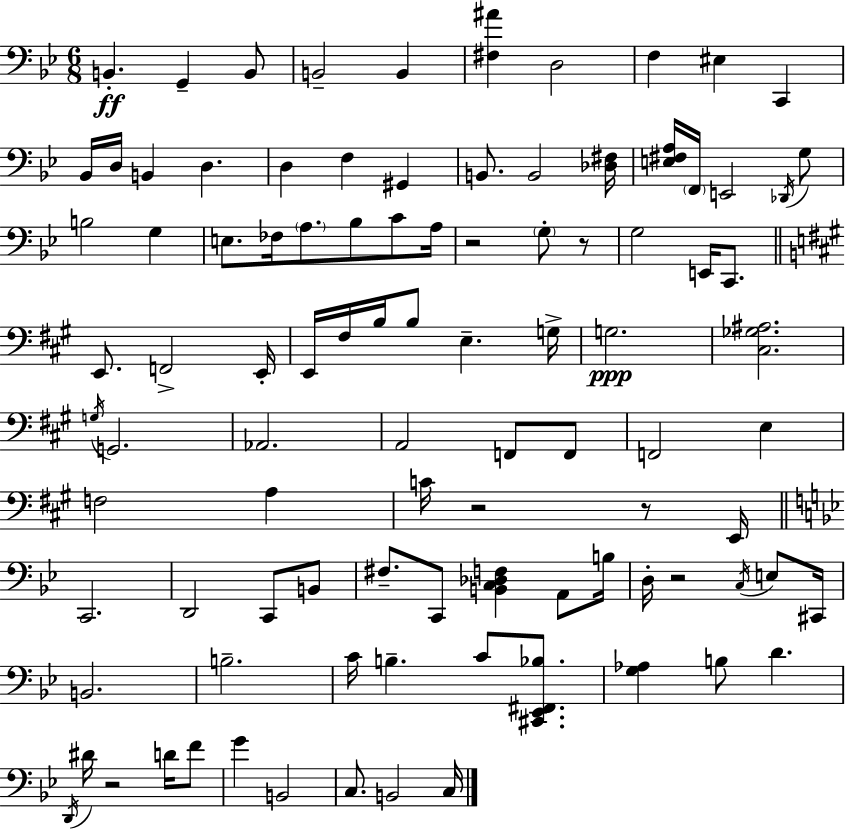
X:1
T:
M:6/8
L:1/8
K:Gm clef=bass
!ff!.=B,,3 !tenuto!G,,2 =B,, | !tenuto!=B,,4 =B,,2 | [^F,^A]2 D,4 | F,2 ^E,2 C,,2 |
B,,/2 D,/2 =B,,2 D,3 | D,2 F,2 ^G,,2 | =B,,3/2 =B,,4 [_D,^F,]/2 | [=E,^F,A,]/2 =F,,/2 =E,,4 {/_D,,/2} G, |
=B,4 G,2 | =E,3/2 _F,/2 A,3/2 B, C A,/2 | z4 .G, z | G,4 =E,,/2 C,,3/2 ||
K:A clef=bass
E,,3/2 !accent!=F,,4 .E,,/2 | E,,/2 F,/2 B,/2 B, !tenuto!E,3 !accent!=G,/2 | !ppp!=G,6 | [C,_G,^A,]6 |
{/=G,/2} =G,,6 | _A,,6 | A,,4 =F,, =F,, | =F,,4 E,2 |
=F,4 A,2 | =C/2 z4 z E,,/2 ||
K:Gm clef=bass
C,,6 | D,,4 C,, =B,, | !tenuto!^F,3/2 C,, [=B,,C,_D,=F,]2 A,, =B,/2 | .D,/2 z4 {/C,/2} =E, ^C,,/2 |
=B,,6 | !tenuto!=B,6 | C/2 !tenuto!=B,3 C [^C,,E,,^F,,_B,]3/2 | [G,_A,]2 =B, D3 |
{/D,,/2} ^D/2 z4 =D/2 F | G2 =B,,4 | C,3/2 =B,,4 C,/2 |]